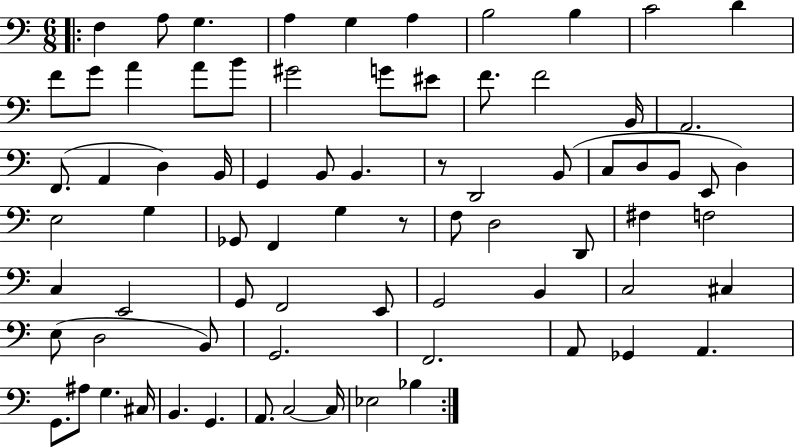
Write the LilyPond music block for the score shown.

{
  \clef bass
  \numericTimeSignature
  \time 6/8
  \key c \major
  \repeat volta 2 { \bar ".|:" f4 a8 g4. | a4 g4 a4 | b2 b4 | c'2 d'4 | \break f'8 g'8 a'4 a'8 b'8 | gis'2 g'8 eis'8 | f'8. f'2 b,16 | a,2. | \break f,8.( a,4 d4) b,16 | g,4 b,8 b,4. | r8 d,2 b,8( | c8 d8 b,8 e,8 d4) | \break e2 g4 | ges,8 f,4 g4 r8 | f8 d2 d,8 | fis4 f2 | \break c4 e,2 | g,8 f,2 e,8 | g,2 b,4 | c2 cis4 | \break e8( d2 b,8) | g,2. | f,2. | a,8 ges,4 a,4. | \break g,8. ais8 g4. cis16 | b,4. g,4. | a,8. c2~ c16 | ees2 bes4 | \break }
}